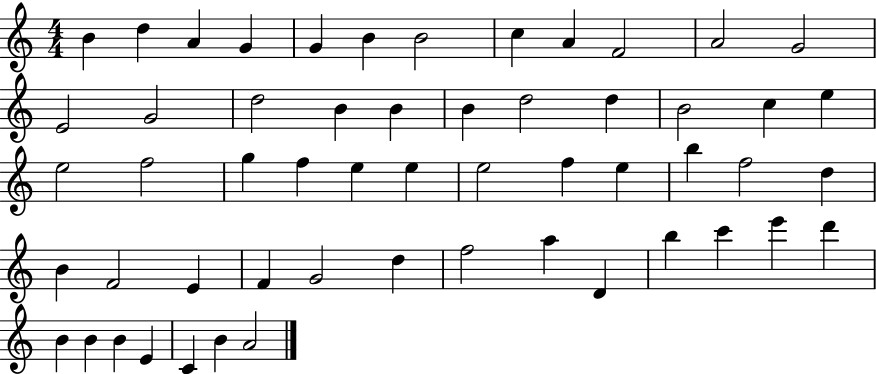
{
  \clef treble
  \numericTimeSignature
  \time 4/4
  \key c \major
  b'4 d''4 a'4 g'4 | g'4 b'4 b'2 | c''4 a'4 f'2 | a'2 g'2 | \break e'2 g'2 | d''2 b'4 b'4 | b'4 d''2 d''4 | b'2 c''4 e''4 | \break e''2 f''2 | g''4 f''4 e''4 e''4 | e''2 f''4 e''4 | b''4 f''2 d''4 | \break b'4 f'2 e'4 | f'4 g'2 d''4 | f''2 a''4 d'4 | b''4 c'''4 e'''4 d'''4 | \break b'4 b'4 b'4 e'4 | c'4 b'4 a'2 | \bar "|."
}